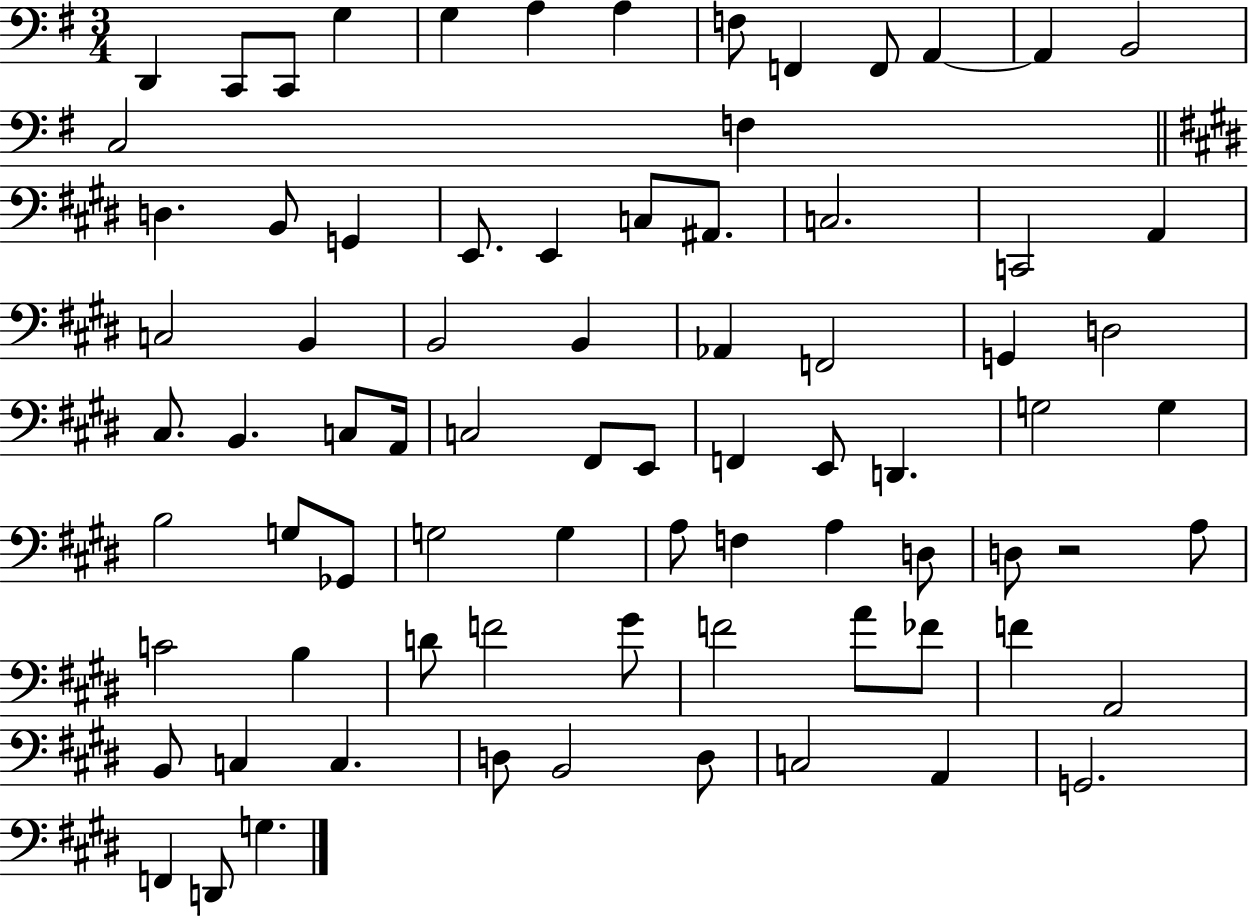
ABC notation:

X:1
T:
M:3/4
L:1/8
K:G clef=bass
D,,2 C,, C,, G,2 | G,2 A,2 A,2 | =F, =F,,2 =F,, A,,2- | A,,2 B,,4 |
C,4 =F,2 ||
K:E clef=bass
=D,3 B,, =G,,2 | E,,3/2 E,,2 =C, ^A,,3/2 | =C,6 | =C,,4 A,,2 |
=C,4 B,,2 | B,,4 B,,2 | _A,,2 =F,,4 | =G,,2 =D,4 |
C,3/2 B,,3 =C, A,,/2 | =C,4 F,, E,, | =F,,2 E,, =D,,3 | =G,4 =G,2 |
B,4 =G, _G,, | =G,4 =G,2 | A, =F,2 A,2 =D, | =D, z4 A, |
=C4 B,2 | =D =F4 G | =F4 A _F | =F2 A,,4 |
B,, =C,2 =C,3 | =D, B,,4 =D, | =C,4 A,,2 | =G,,6 |
=F,,2 =D,, =G,3 |]